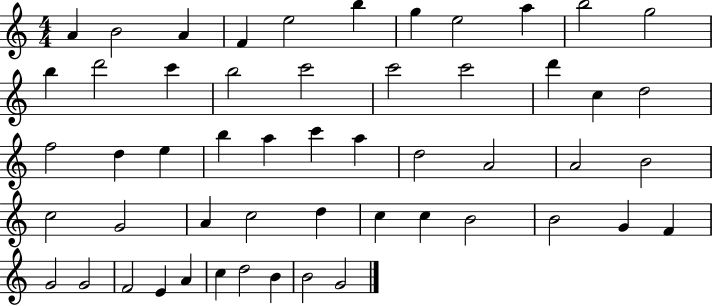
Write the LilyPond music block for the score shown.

{
  \clef treble
  \numericTimeSignature
  \time 4/4
  \key c \major
  a'4 b'2 a'4 | f'4 e''2 b''4 | g''4 e''2 a''4 | b''2 g''2 | \break b''4 d'''2 c'''4 | b''2 c'''2 | c'''2 c'''2 | d'''4 c''4 d''2 | \break f''2 d''4 e''4 | b''4 a''4 c'''4 a''4 | d''2 a'2 | a'2 b'2 | \break c''2 g'2 | a'4 c''2 d''4 | c''4 c''4 b'2 | b'2 g'4 f'4 | \break g'2 g'2 | f'2 e'4 a'4 | c''4 d''2 b'4 | b'2 g'2 | \break \bar "|."
}